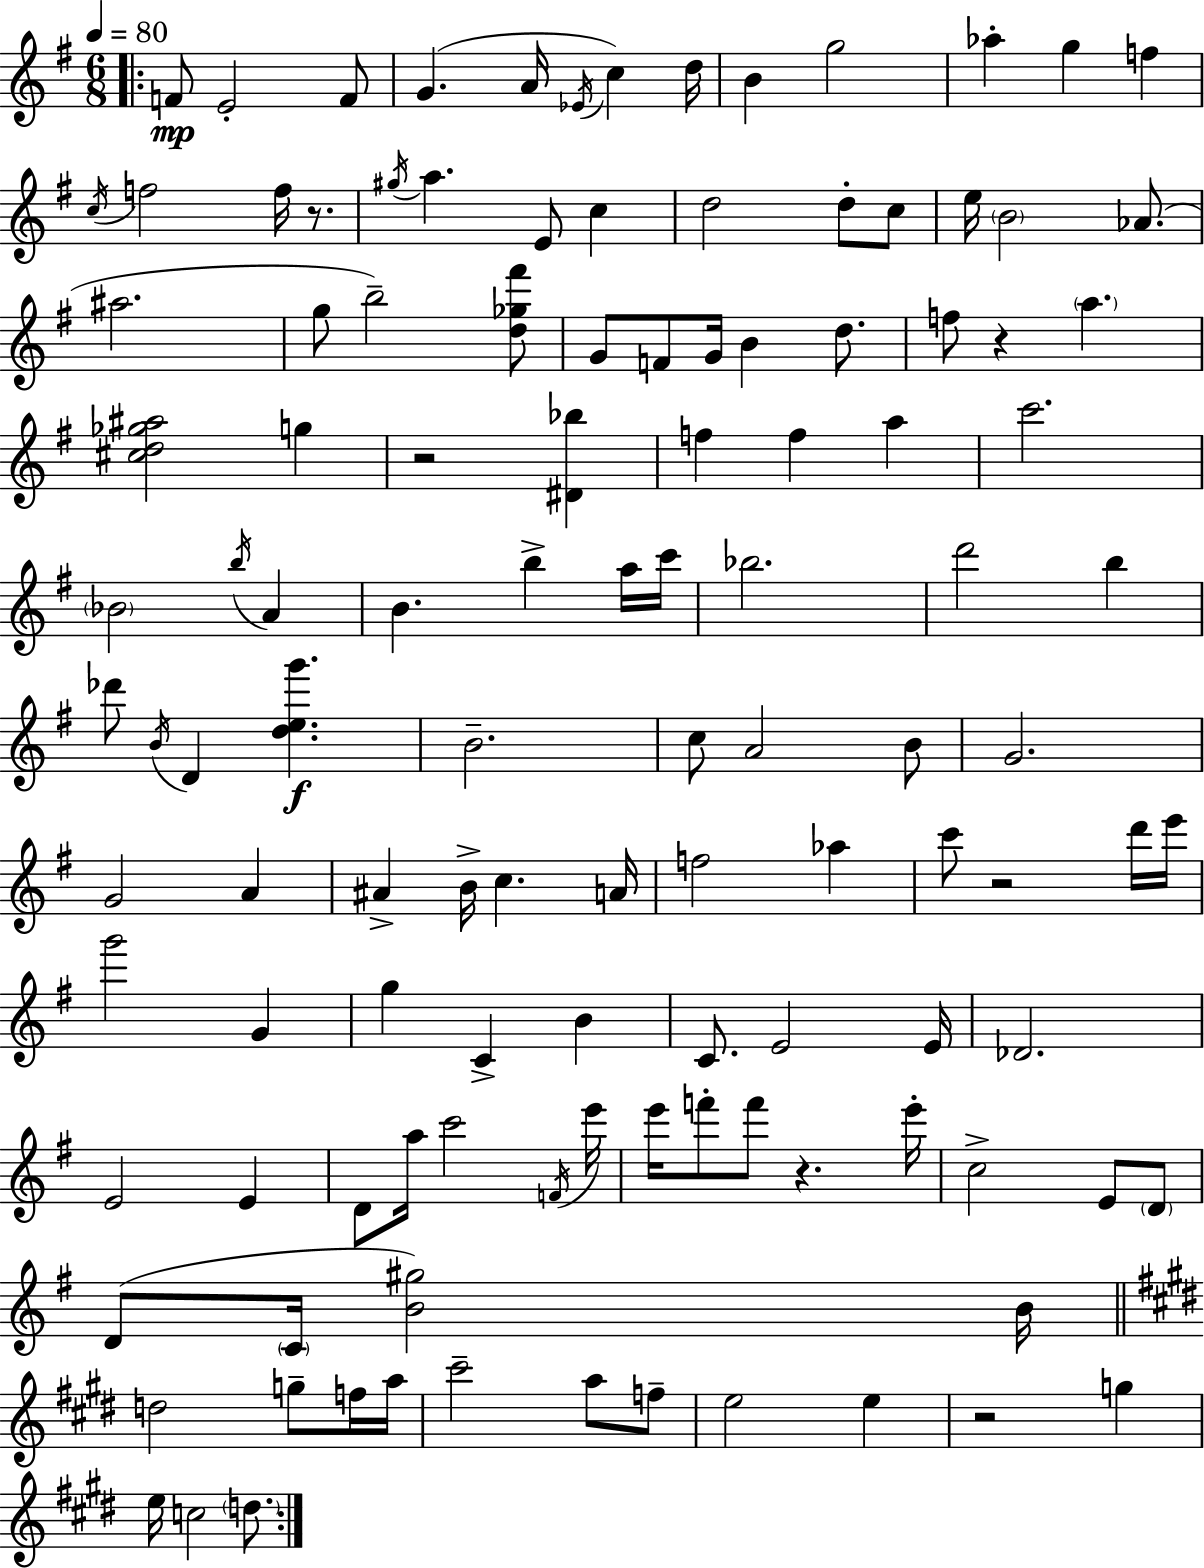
F4/e E4/h F4/e G4/q. A4/s {Eb4/s} C5/q D5/s B4/q G5/h Ab5/q G5/q F5/q {C5/s} F5/h F5/s R/e. {G#5/s} A5/q. E4/e C5/q D5/h D5/e C5/e E5/s B4/h Ab4/e. A#5/h. G5/e B5/h [D5,Gb5,F#6]/e G4/e F4/e G4/s B4/q D5/e. F5/e R/q A5/q. [C#5,D5,Gb5,A#5]/h G5/q R/h [D#4,Bb5]/q F5/q F5/q A5/q C6/h. Bb4/h {B5/s} A4/q B4/q. B5/q A5/s C6/s Bb5/h. D6/h B5/q Db6/e {B4/s} D4/q [D5,E5,G6]/q. B4/h. C5/e A4/h B4/e G4/h. G4/h A4/q A#4/q B4/s C5/q. A4/s F5/h Ab5/q C6/e R/h D6/s E6/s G6/h G4/q G5/q C4/q B4/q C4/e. E4/h E4/s Db4/h. E4/h E4/q D4/e A5/s C6/h {F4/s} E6/s E6/s F6/e F6/e R/q. E6/s C5/h E4/e D4/e D4/e C4/s [B4,G#5]/h B4/s D5/h G5/e F5/s A5/s C#6/h A5/e F5/e E5/h E5/q R/h G5/q E5/s C5/h D5/e.